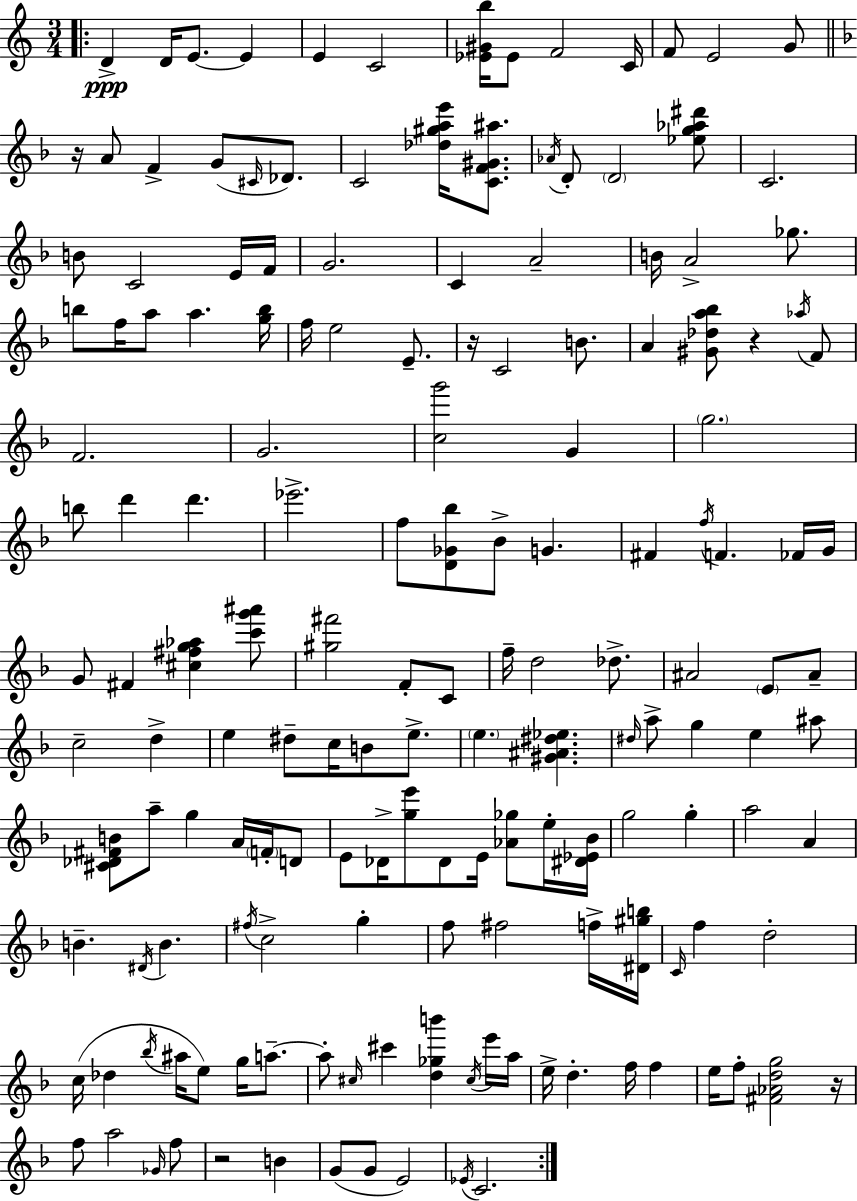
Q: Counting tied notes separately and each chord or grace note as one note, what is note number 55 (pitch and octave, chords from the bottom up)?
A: G5